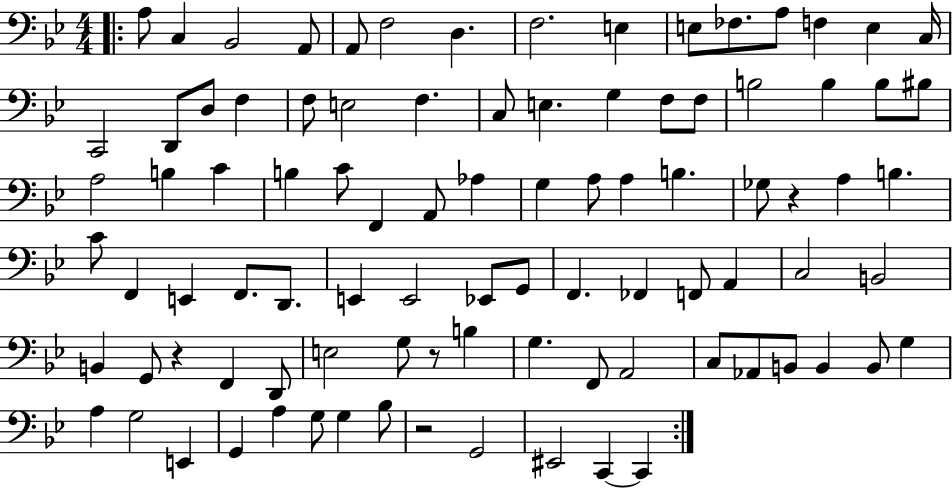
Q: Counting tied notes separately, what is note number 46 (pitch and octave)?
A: B3